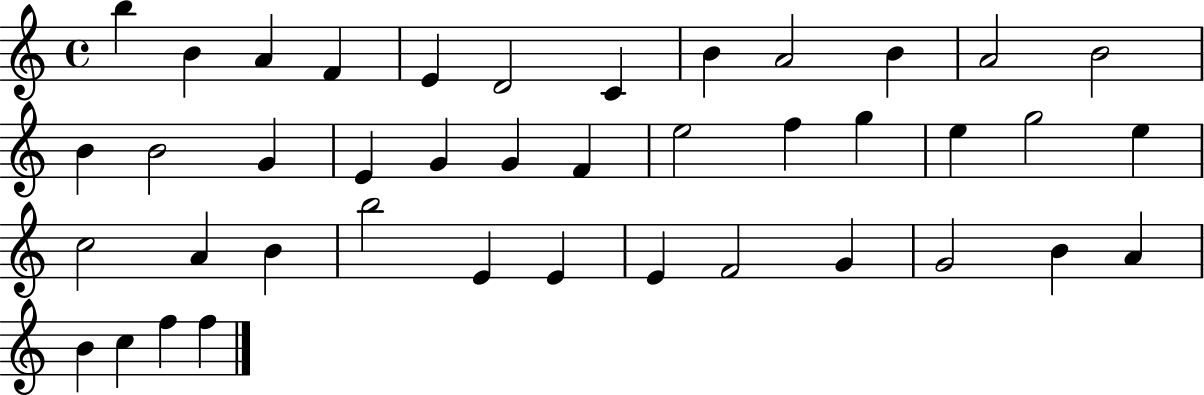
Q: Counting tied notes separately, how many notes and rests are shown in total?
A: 41